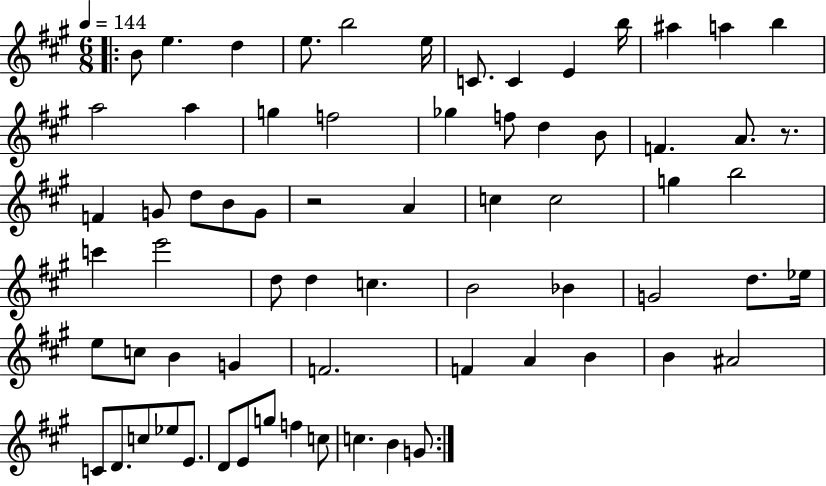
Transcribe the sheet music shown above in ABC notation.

X:1
T:
M:6/8
L:1/8
Q:1/4=144
K:A
|: B e3 d2 | e3/2 b4 e/2 | =C3/2 =C2 E2 b/2 | ^a2 =a2 b2 |
a4 a2 | =g2 =f4 | _g2 =f d2 B | =F3 A3/2 z3/2 |
=F2 =G d B =G | z4 A2 | =c2 =c4 | =g2 b4 |
=c'2 e'4 | d d2 =c3 | B4 _B2 | =G4 d3/2 _e/2 |
e =c B2 =G2 | =F6 | =F2 A2 B2 | B2 ^A4 |
=C D3/2 =c _e =E3/2 | D E =g =f2 =c | =c3 B2 =G :|